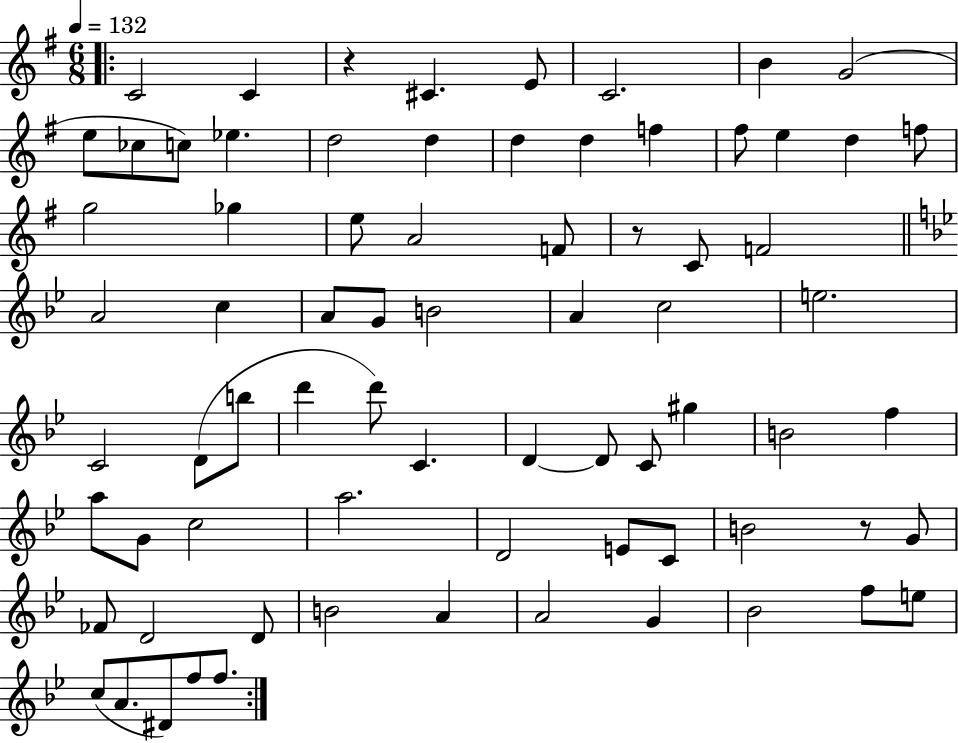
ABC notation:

X:1
T:
M:6/8
L:1/8
Q:1/4=132
K:G
|: C4 C2 | z2 ^C3 E | C6 | B2 (G4 |
e _c =c) _e3 | d4 d2 | d2 d2 =f2 | f e2 d2 =f |
g4 _g2 | e A4 =F | z C =F4 ||
K:Gm
A4 c2 | A G =B4 | A2 c4 | =e6 |
C4 (D =b | d'2 d') C3 | D2- D C ^g2 | =B4 f2 |
a G c4 | a6 | D4 =E C | =B4 z G |
_F D4 D | =B4 A2 | A4 G2 | B4 f =e |
(c A3/2 ^D) f f3/2 :|